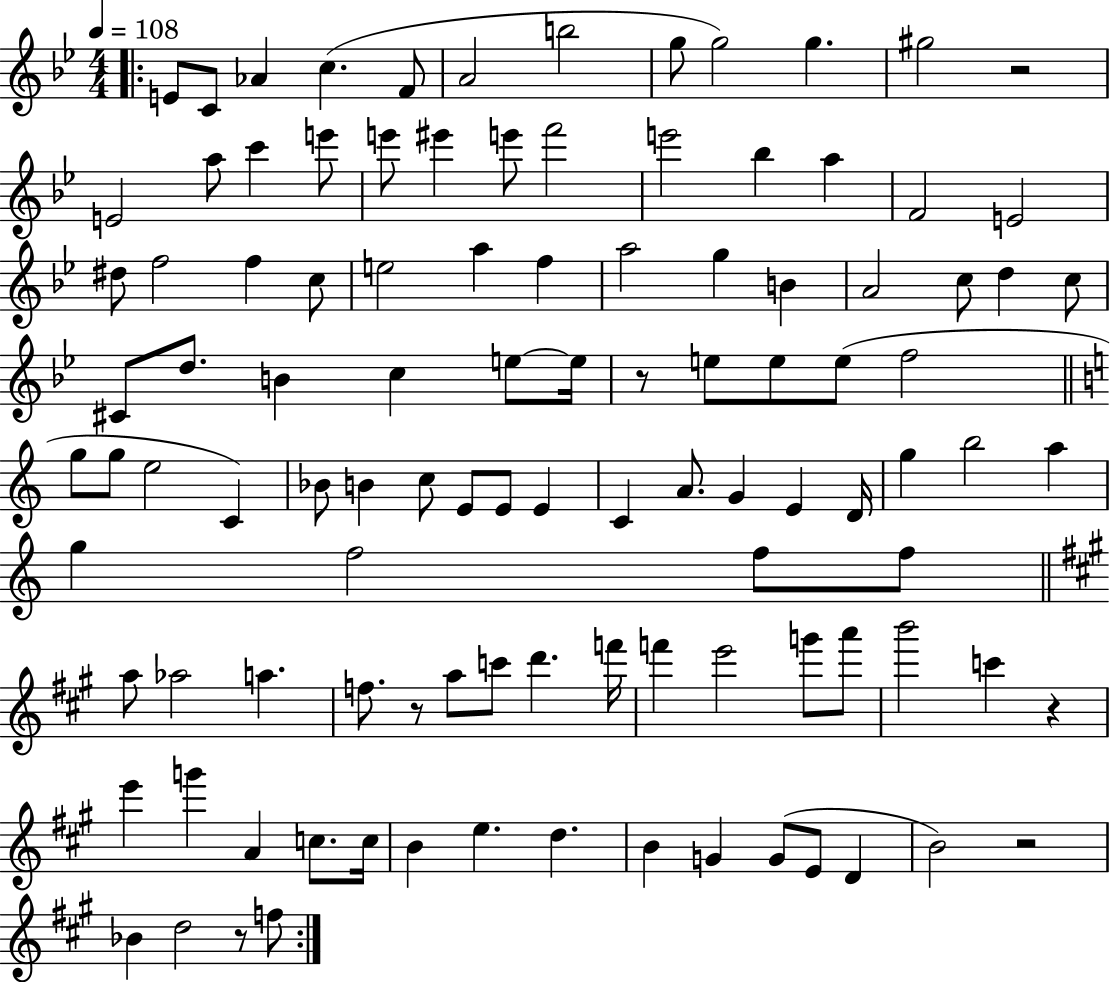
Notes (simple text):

E4/e C4/e Ab4/q C5/q. F4/e A4/h B5/h G5/e G5/h G5/q. G#5/h R/h E4/h A5/e C6/q E6/e E6/e E#6/q E6/e F6/h E6/h Bb5/q A5/q F4/h E4/h D#5/e F5/h F5/q C5/e E5/h A5/q F5/q A5/h G5/q B4/q A4/h C5/e D5/q C5/e C#4/e D5/e. B4/q C5/q E5/e E5/s R/e E5/e E5/e E5/e F5/h G5/e G5/e E5/h C4/q Bb4/e B4/q C5/e E4/e E4/e E4/q C4/q A4/e. G4/q E4/q D4/s G5/q B5/h A5/q G5/q F5/h F5/e F5/e A5/e Ab5/h A5/q. F5/e. R/e A5/e C6/e D6/q. F6/s F6/q E6/h G6/e A6/e B6/h C6/q R/q E6/q G6/q A4/q C5/e. C5/s B4/q E5/q. D5/q. B4/q G4/q G4/e E4/e D4/q B4/h R/h Bb4/q D5/h R/e F5/e